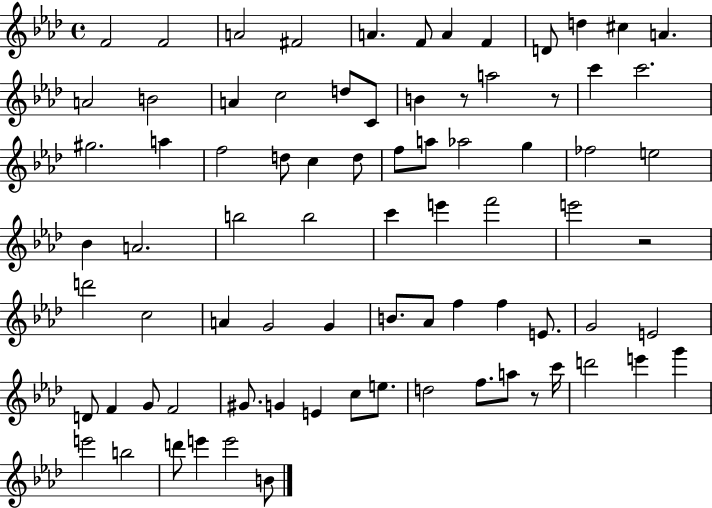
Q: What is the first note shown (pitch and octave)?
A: F4